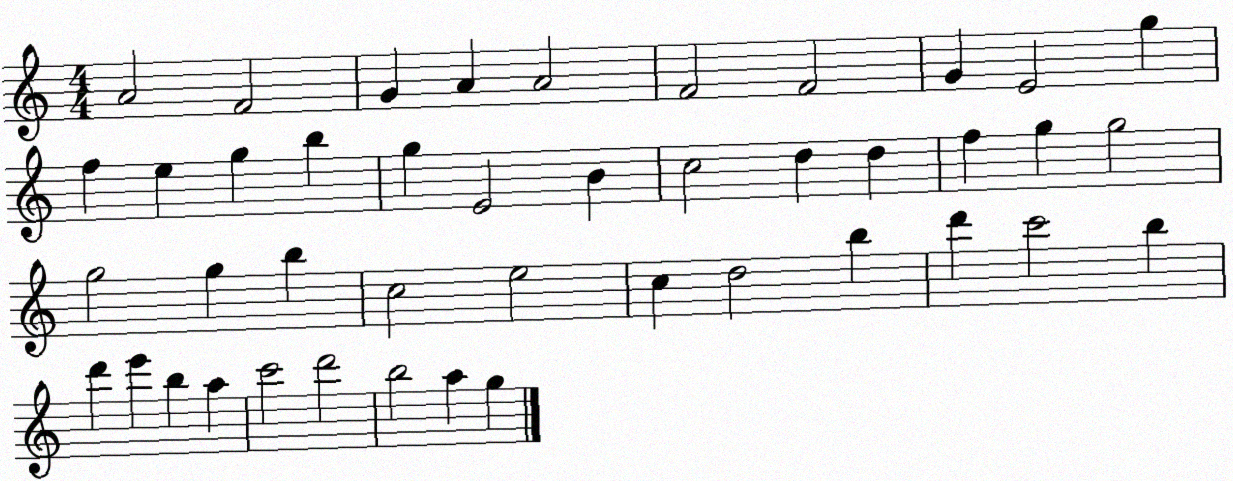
X:1
T:
M:4/4
L:1/8
K:C
A4 F4 | G2 A2 A4 | F4 F4 | G2 E4 g2 |
f2 e2 g2 b2 | g2 E4 B2 | c4 d2 d2 | f2 g2 g4 |
g4 g2 b2 | c4 e4 | c2 d4 b2 | d'2 c'4 b2 |
d'2 e'2 b2 a2 | c'4 d'4 | b4 a2 g2 |]